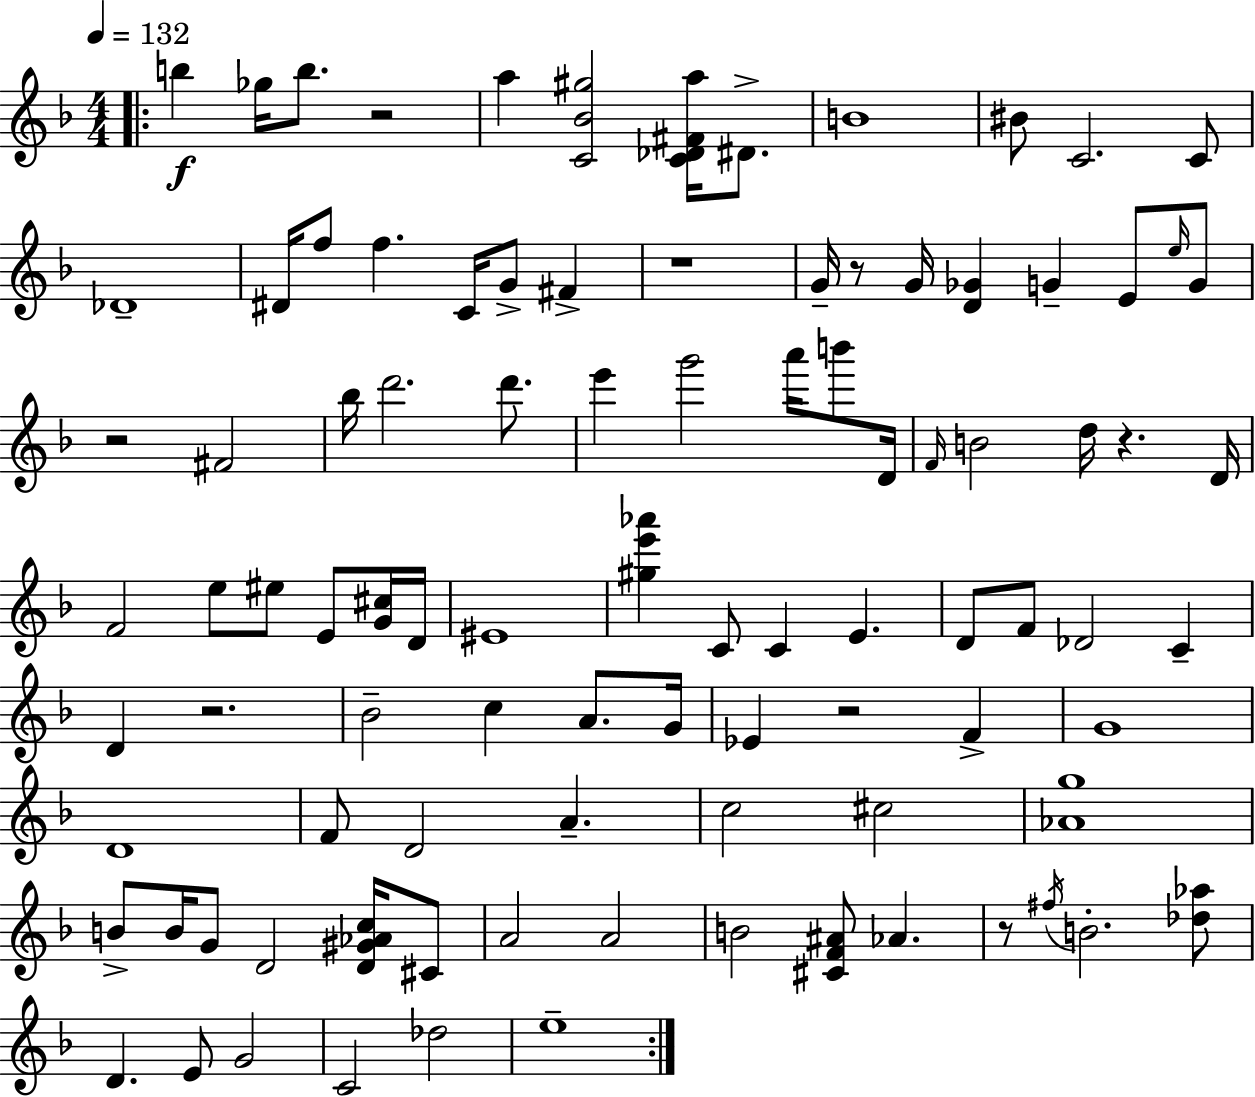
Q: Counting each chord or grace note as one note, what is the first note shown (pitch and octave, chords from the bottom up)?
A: B5